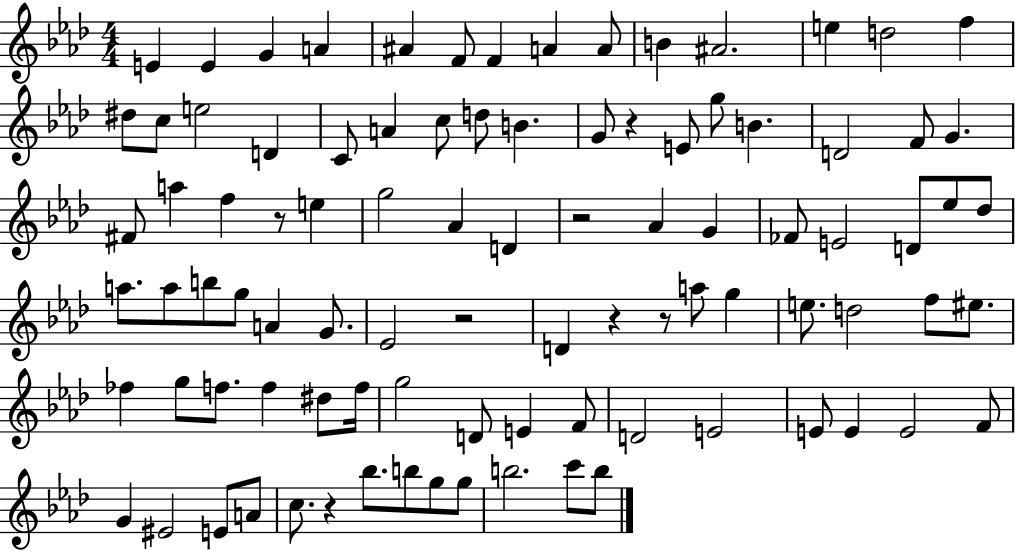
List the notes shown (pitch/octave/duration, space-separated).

E4/q E4/q G4/q A4/q A#4/q F4/e F4/q A4/q A4/e B4/q A#4/h. E5/q D5/h F5/q D#5/e C5/e E5/h D4/q C4/e A4/q C5/e D5/e B4/q. G4/e R/q E4/e G5/e B4/q. D4/h F4/e G4/q. F#4/e A5/q F5/q R/e E5/q G5/h Ab4/q D4/q R/h Ab4/q G4/q Fb4/e E4/h D4/e Eb5/e Db5/e A5/e. A5/e B5/e G5/e A4/q G4/e. Eb4/h R/h D4/q R/q R/e A5/e G5/q E5/e. D5/h F5/e E#5/e. Fb5/q G5/e F5/e. F5/q D#5/e F5/s G5/h D4/e E4/q F4/e D4/h E4/h E4/e E4/q E4/h F4/e G4/q E#4/h E4/e A4/e C5/e. R/q Bb5/e. B5/e G5/e G5/e B5/h. C6/e B5/e